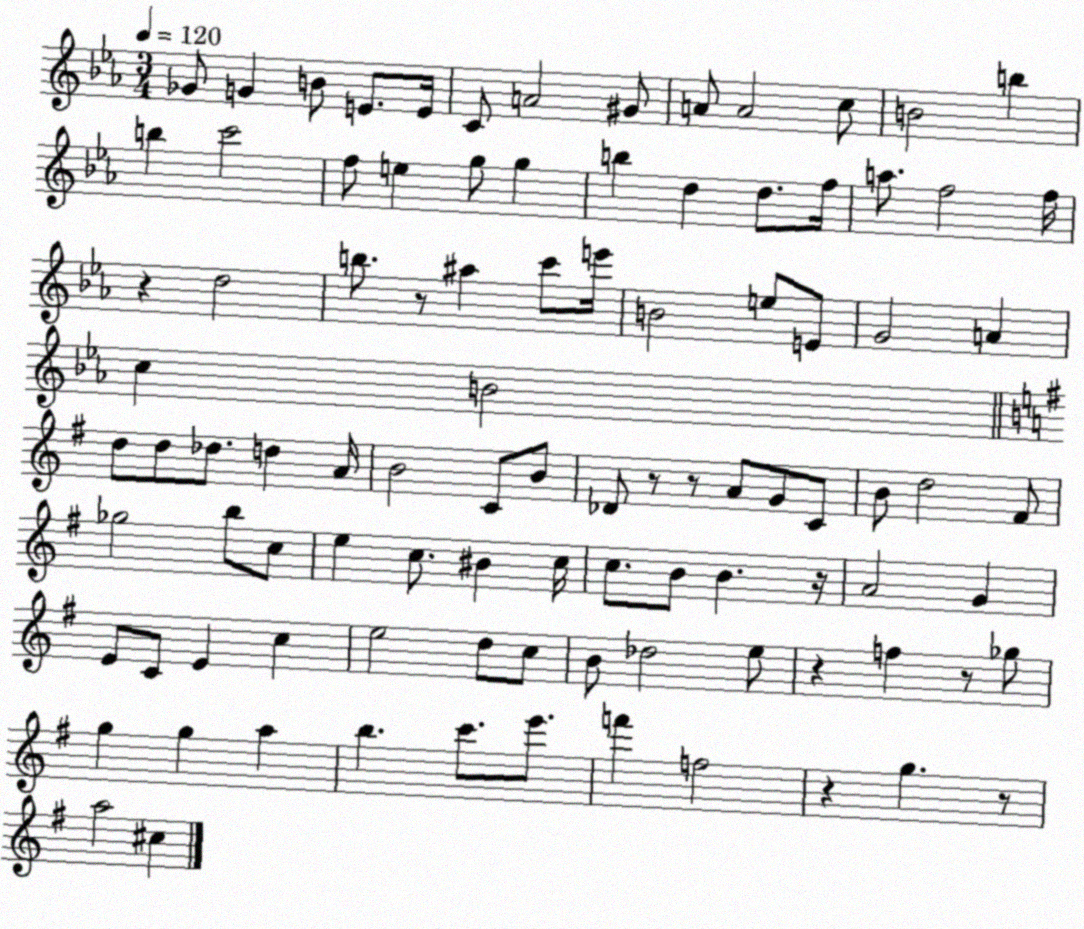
X:1
T:
M:3/4
L:1/8
Q:1/4=120
K:Eb
_G =G2 =B =E3/2 =E/2 | C =A4 ^G | =A =A4 c | =B4 =b2 |
=b2 c'4 | f =e2 g g2 | =b2 d2 d3/2 f/2 | =a3/2 f4 f/2 |
z2 d4 | =b3/2 z ^a2 c' =e'/2 | =B4 =e =E | G4 =A2 |
c2 =B4 ||
K:Em
d d _d3/2 =d2 A/2 | B4 C B | _D z z A G C | B d4 F |
_g4 b c | e2 c3/2 ^B2 c/2 | c3/2 B B3 z/2 | A4 G2 |
E C E2 c2 | e4 d c | B _d4 e | z2 =f2 z _g |
g2 g2 a2 | b3 c'3/2 e'3/2 | =f'2 =f4 | z2 g3 z |
a4 ^c2 |]